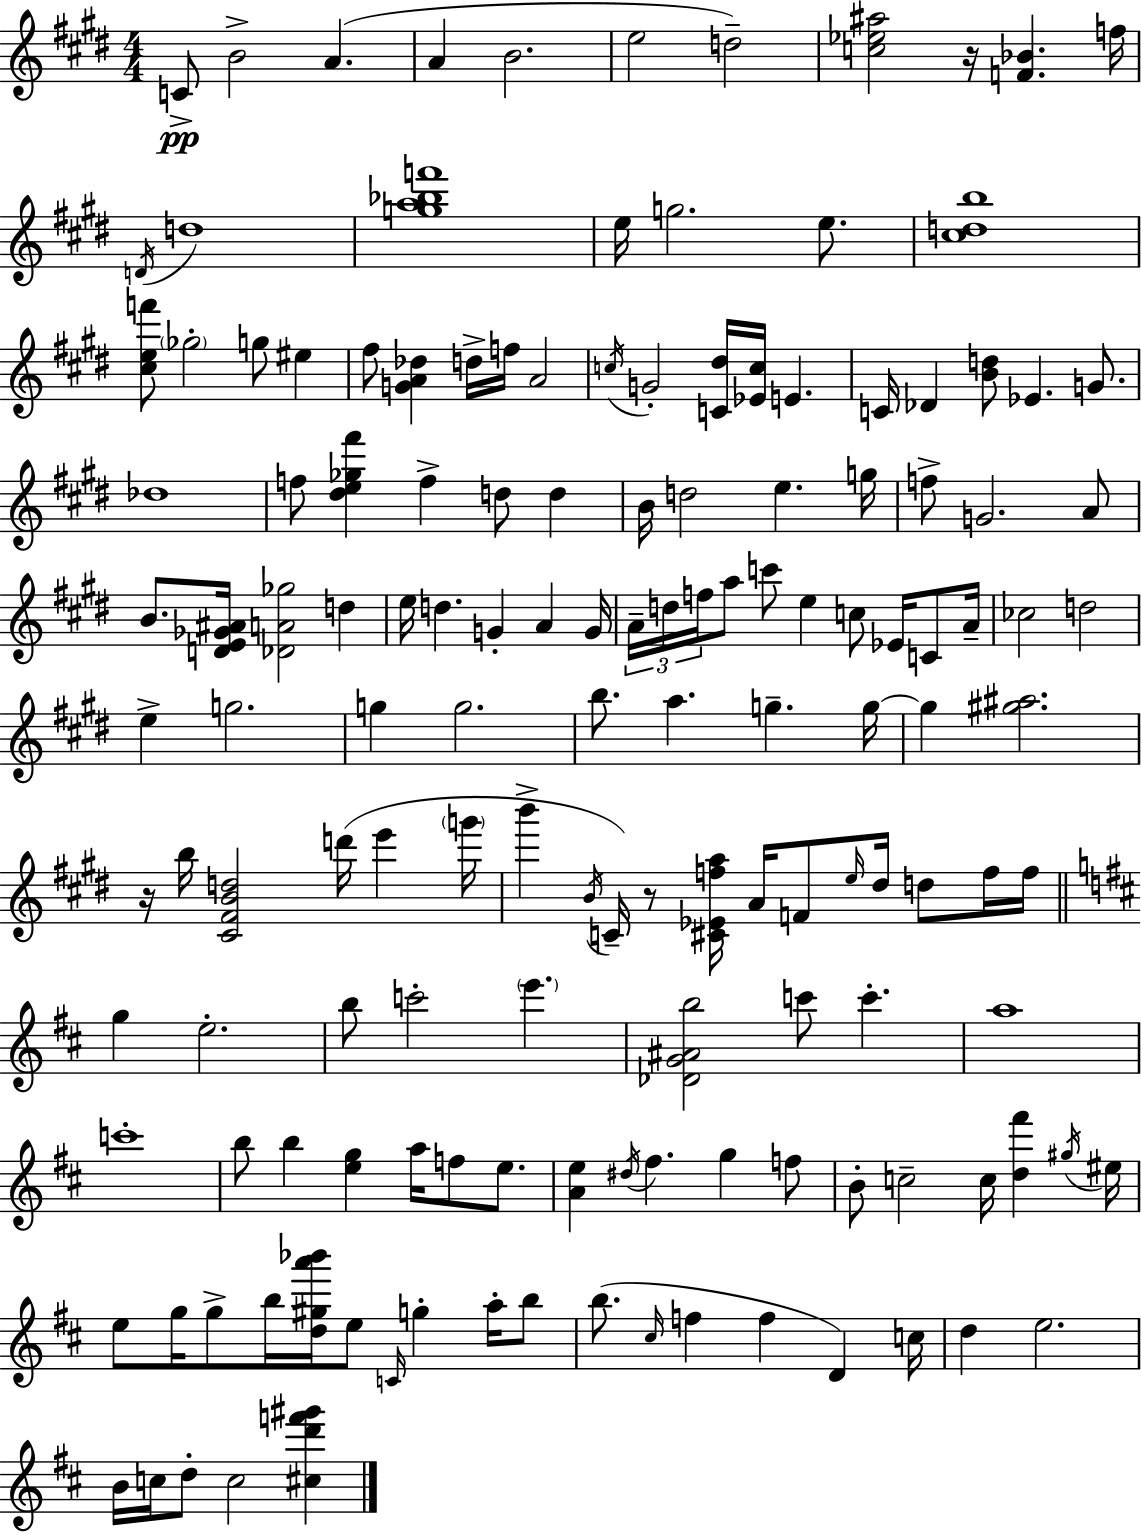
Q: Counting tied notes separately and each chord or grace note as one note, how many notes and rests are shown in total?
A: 149